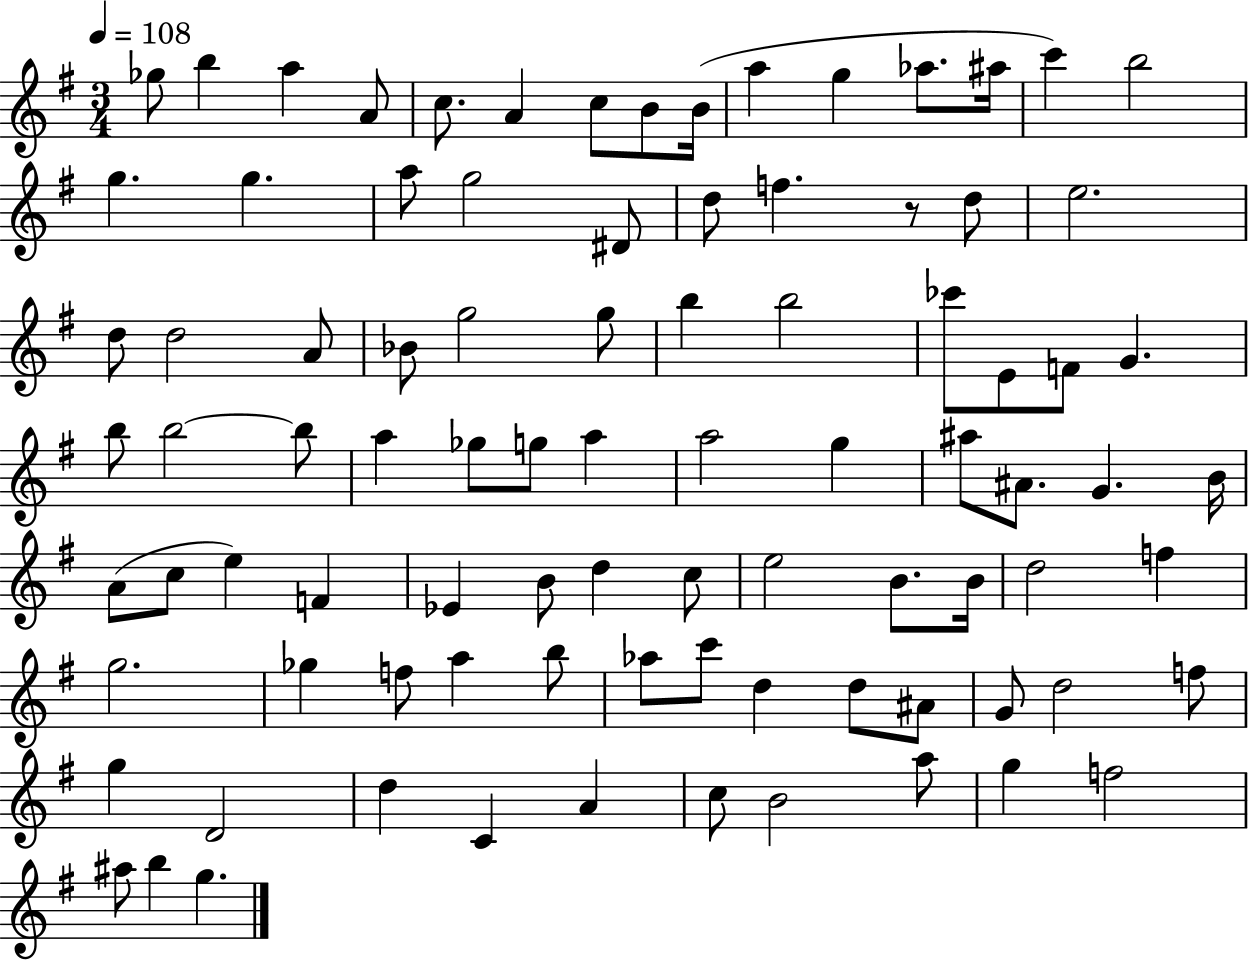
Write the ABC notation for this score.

X:1
T:
M:3/4
L:1/8
Q:1/4=108
K:G
_g b2 a2 A | c3/2 A2 c B (B/2 | a2 g2 _a3/2 ^a/2 | c'2) b4 |
g3 g3 | a g4 ^D | d =f3 z d | e6 |
d d4 A | _B g4 g | b2 b4 | _c' E =F G3 |
b b4- b | a2 _g =g a2 | a4 g2 | ^a ^A3/2 G3 B/2 |
(A c e2) =F2 | _E2 B d2 c | e4 B3/2 B/2 | d4 =f2 |
g6 | _g2 =f a2 b | _a c' d2 d ^A | G d4 =f |
g2 D4 | d2 C2 A2 | c B4 a | g2 =f4 |
^a b2 g3 |]